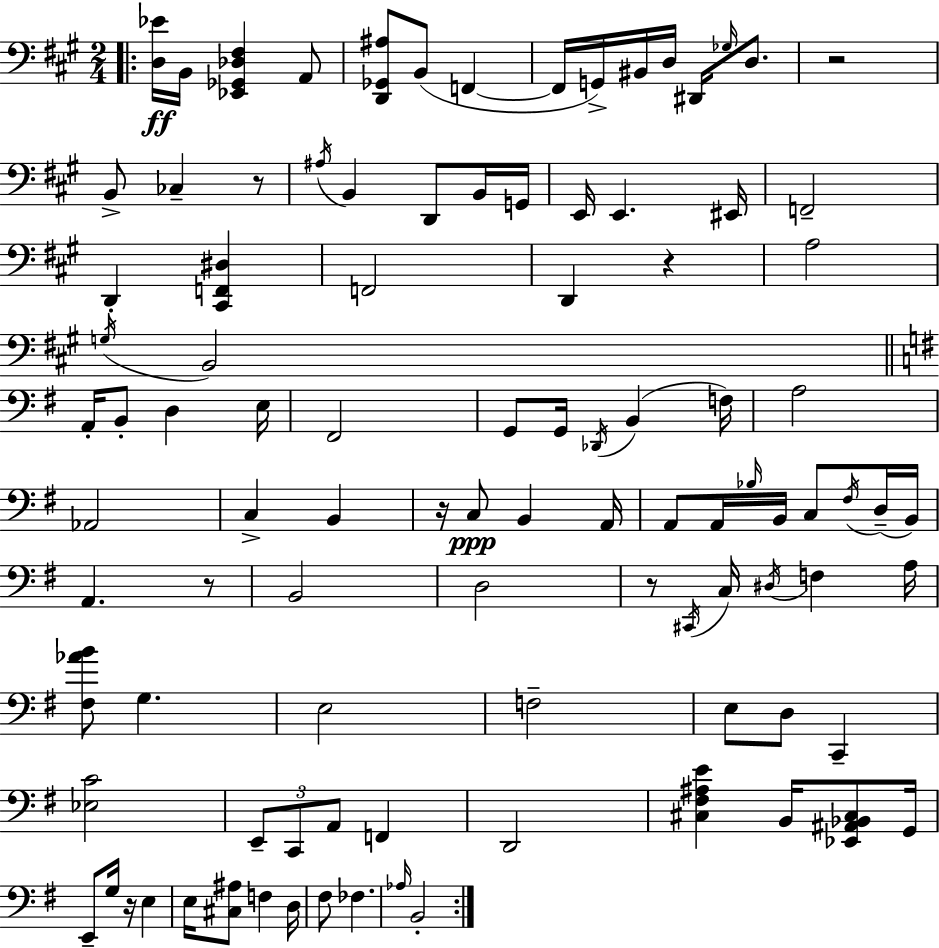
{
  \clef bass
  \numericTimeSignature
  \time 2/4
  \key a \major
  \repeat volta 2 { \bar ".|:" <d ees'>16\ff b,16 <ees, ges, des fis>4 a,8 | <d, ges, ais>8 b,8( f,4~ | f,16 g,16->) bis,16 d16 dis,16 \grace { ges16 } d8. | r2 | \break b,8-> ces4-- r8 | \acciaccatura { ais16 } b,4 d,8 b,16 g,16 | e,16 e,4. eis,16 | f,2-- | \break d,4-. <cis, f, dis>4 | f,2 | d,4 r4 | a2 | \break \acciaccatura { g16 } b,2 | \bar "||" \break \key e \minor a,16-. b,8-. d4 e16 | fis,2 | g,8 g,16 \acciaccatura { des,16 }( b,4 f16) | a2 | \break aes,2 | c4-> b,4 | r16 c8\ppp b,4 a,16 | a,8 a,16 \grace { bes16 } b,16 c8 \acciaccatura { fis16 }( d16-- b,16) | \break a,4. r8 | b,2 | d2 | r8 \acciaccatura { cis,16 } c16 \acciaccatura { dis16 } f4 a16 | \break <fis aes' b'>8 g4. | e2 | f2-- | e8 d8 c,4-- | \break <ees c'>2 | \tuplet 3/2 { e,8-- c,8 a,8 } f,4 | d,2 | <cis fis ais e'>4 b,16 <ees, ais, bes, cis>8 g,16 | \break e,8-- g16 r16 e4 | e16 <cis ais>8 f4 d16 | fis8 fes4. | \grace { aes16 } b,2-. | \break }
}